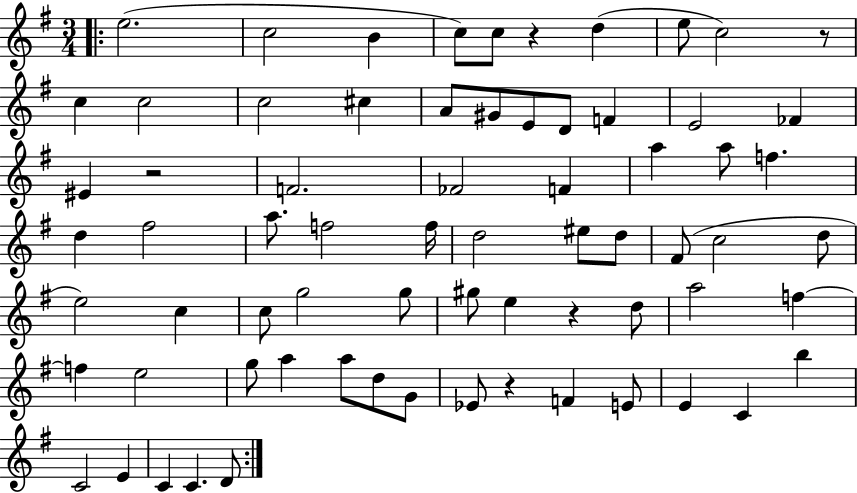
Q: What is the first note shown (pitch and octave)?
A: E5